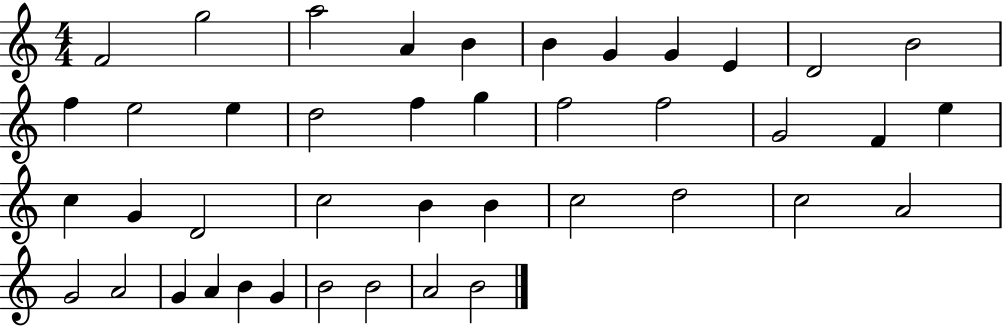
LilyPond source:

{
  \clef treble
  \numericTimeSignature
  \time 4/4
  \key c \major
  f'2 g''2 | a''2 a'4 b'4 | b'4 g'4 g'4 e'4 | d'2 b'2 | \break f''4 e''2 e''4 | d''2 f''4 g''4 | f''2 f''2 | g'2 f'4 e''4 | \break c''4 g'4 d'2 | c''2 b'4 b'4 | c''2 d''2 | c''2 a'2 | \break g'2 a'2 | g'4 a'4 b'4 g'4 | b'2 b'2 | a'2 b'2 | \break \bar "|."
}